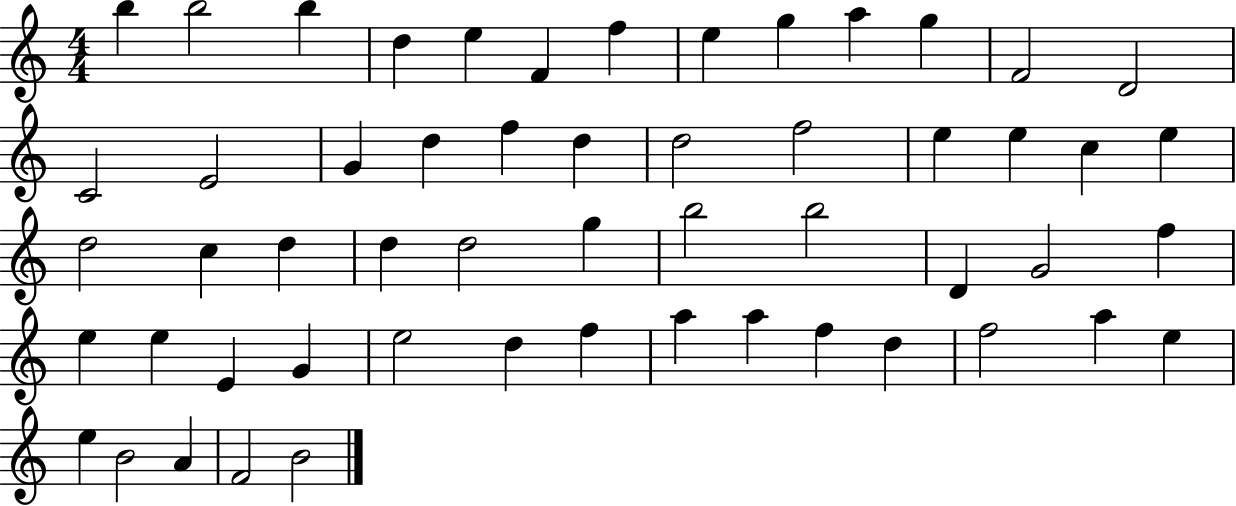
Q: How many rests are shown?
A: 0